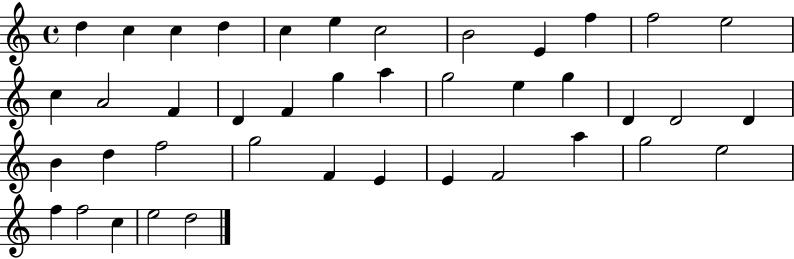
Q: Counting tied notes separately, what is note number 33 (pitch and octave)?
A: F4